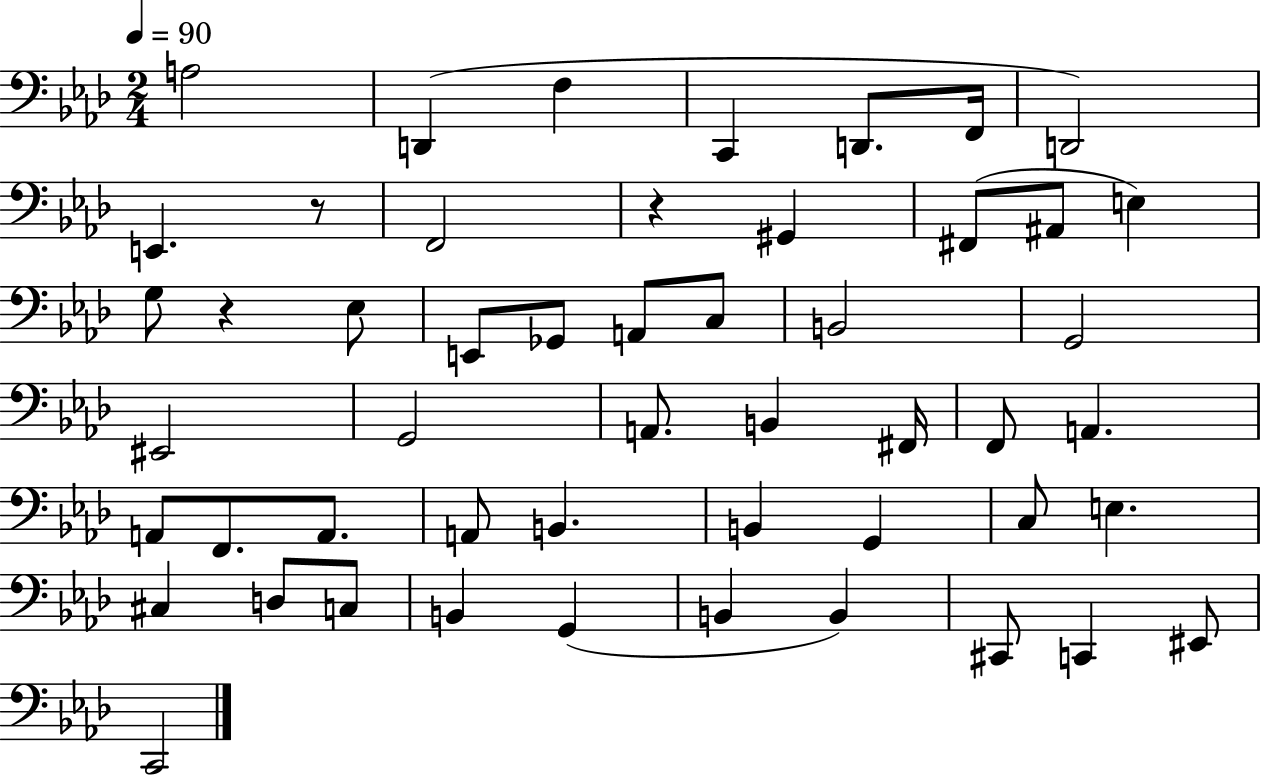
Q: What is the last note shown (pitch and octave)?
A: C2